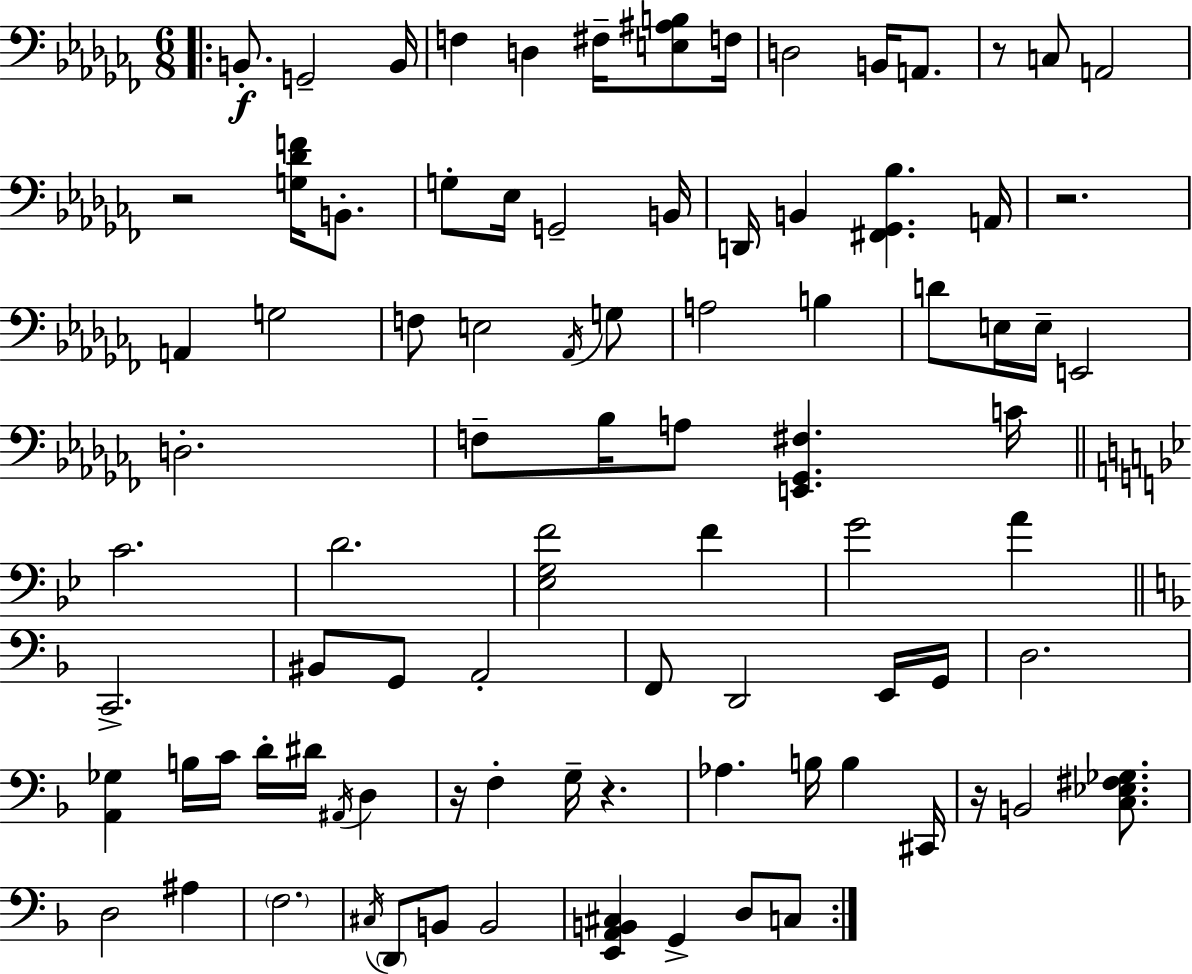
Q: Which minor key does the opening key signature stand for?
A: Ab minor